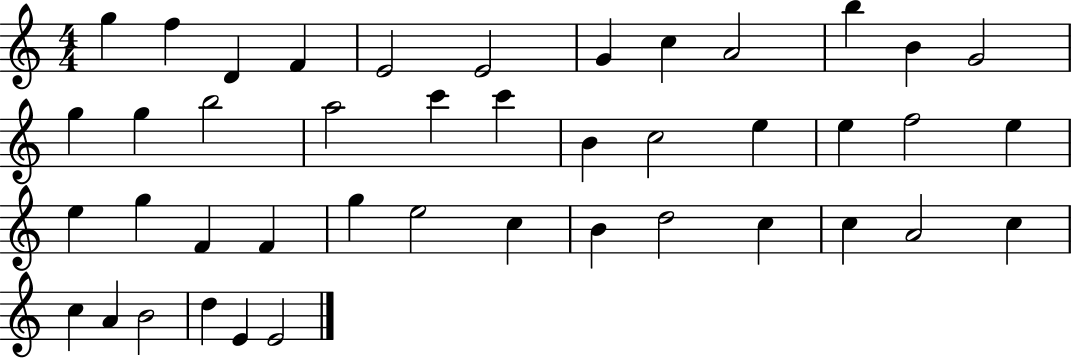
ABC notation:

X:1
T:
M:4/4
L:1/8
K:C
g2 f2 D2 F2 | E4 E4 | G2 c2 A4 | b2 B2 G4 |
g2 g2 b4 | a4 c'2 c'2 | B2 c4 e2 | e2 f4 e2 |
e2 g2 F2 F2 | g2 e4 c2 | B2 d4 c2 | c2 A4 c2 |
c2 A2 B4 | d2 E2 E4 |]